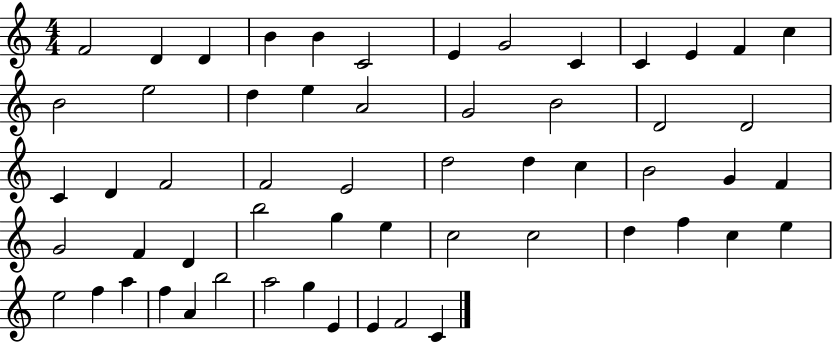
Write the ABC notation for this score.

X:1
T:
M:4/4
L:1/8
K:C
F4 D2 D2 | B2 B2 C4 | E2 G4 C2 | C2 E2 F2 c2 |
B4 e4 | d2 e2 A4 | G4 B4 | D4 D4 |
C2 D2 F4 | F4 E4 | d4 d2 c2 | B4 G2 F2 |
G4 F2 D2 | b4 g2 e2 | c4 c4 | d2 f2 c2 e2 |
e4 f2 a2 | f2 A2 b4 | a4 g2 E2 | E2 F4 C2 |]